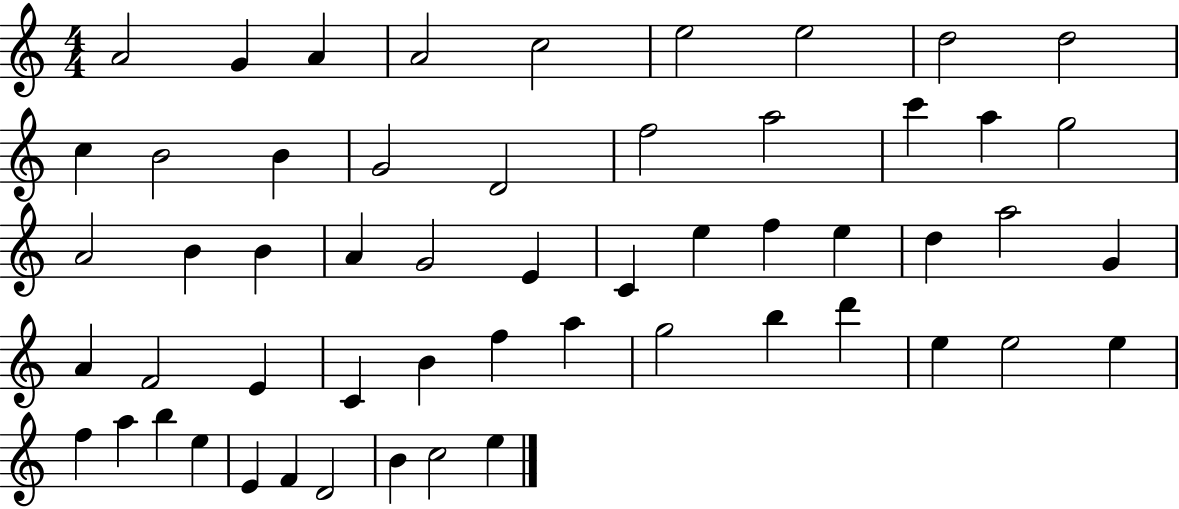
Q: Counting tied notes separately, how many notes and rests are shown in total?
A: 55